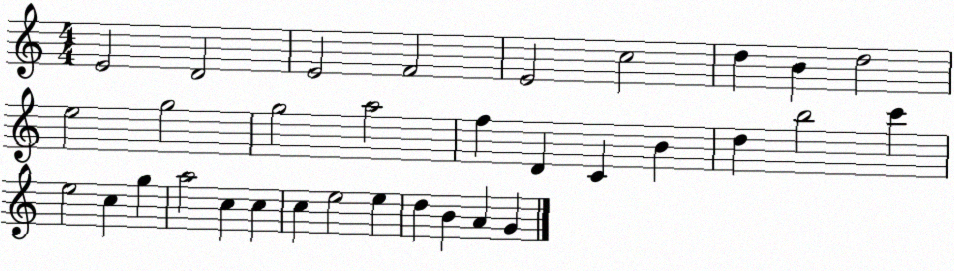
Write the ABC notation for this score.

X:1
T:
M:4/4
L:1/8
K:C
E4 D4 | E4 F4 | E4 c4 | d2 B2 d4 |
e4 g4 | g4 a4 | f2 D2 C2 B2 | d2 b4 c'2 |
e4 c2 g2 | a4 c2 c2 | c2 e4 e2 | d2 B2 A2 G2 |]